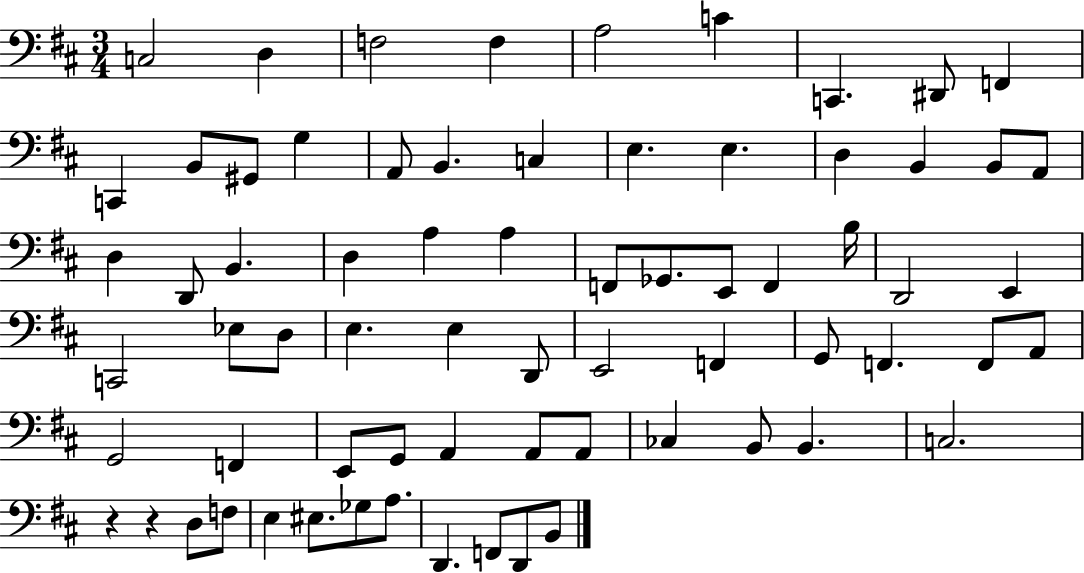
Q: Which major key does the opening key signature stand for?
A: D major